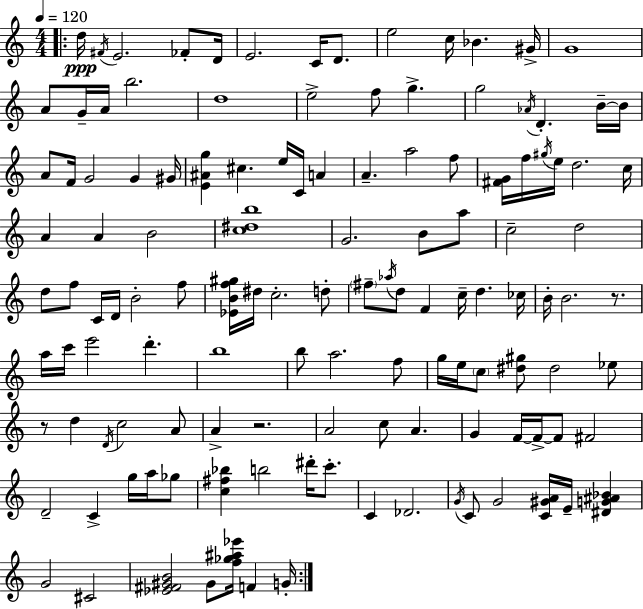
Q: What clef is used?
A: treble